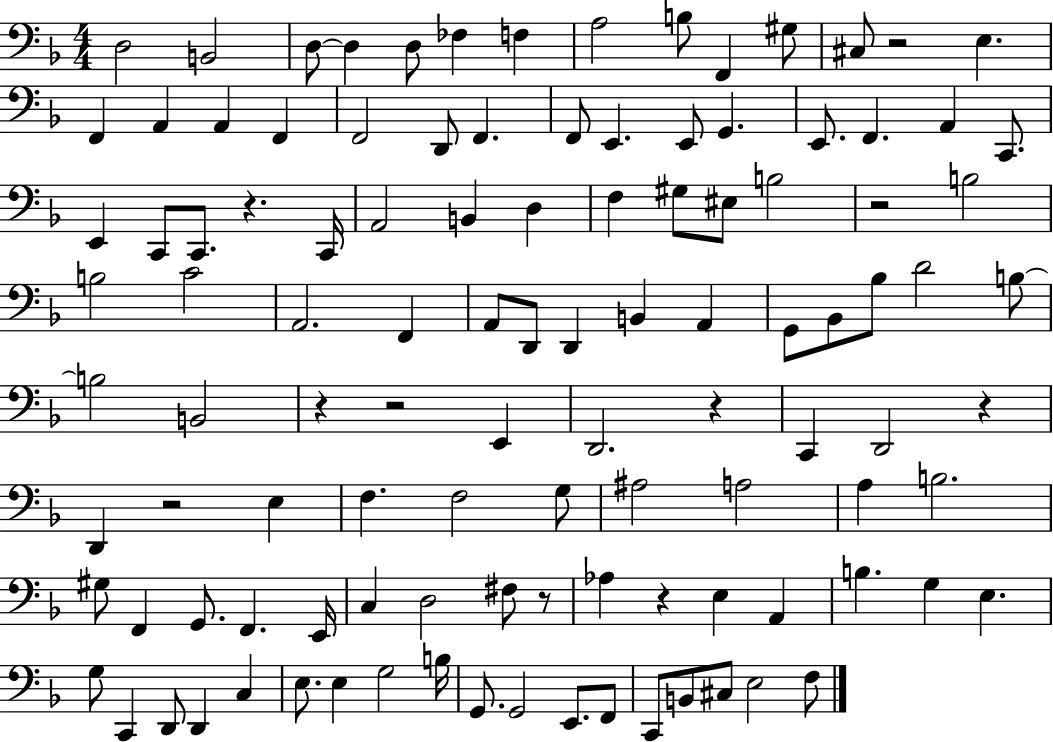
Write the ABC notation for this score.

X:1
T:
M:4/4
L:1/8
K:F clef=bass
D,4 =B,,4 | D,- D,2 D, _F,2 =F,2 | A,4 =B, F,,2 ^G, | ^C, z4 E,3 |
F,,2 A,,2 A,,2 F,,2 | F,,4 D,, F,,3 | F,, E,,3 E,, G,,3 | E,,3/2 F,,3 A,,2 C,,3/2 |
E,,2 C,, C,,3/2 z3 C,,/2 | A,,4 =B,,2 D,2 | F,2 ^G, ^E, =B,4 | z4 =B,4 |
=B,4 C4 | A,,6 F,,2 | A,, D,, D,,2 =B,,2 A,,2 | G,, B,, B, D4 =B,- |
=B,4 =B,,4 | z2 z4 E,,2 | D,,6 z2 | C,,2 D,,4 z2 |
D,,2 z4 E,2 | F,3 F,4 G, | ^A,4 =A,4 | A,2 =B,6 |
^G, F,,2 =G,,3/2 F,,3 E,,/2 | C,2 D,4 ^F, z | _A,2 z2 E,2 =A,,2 | =B,3 G,2 E,3 |
G, C,,2 D,, D,,2 C,2 | E,3/2 E,2 G,4 =B,/2 | G,,3/2 G,,4 E,,3/2 F,, | C,, =B,, ^C, E,4 F, |]